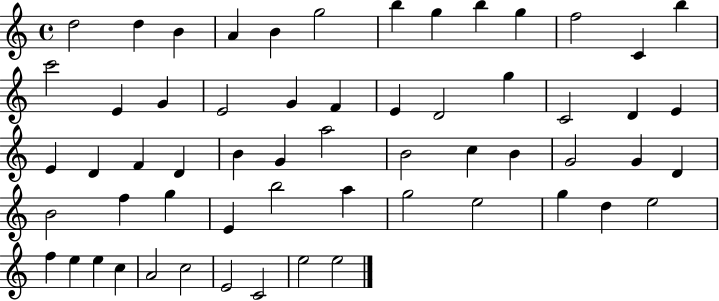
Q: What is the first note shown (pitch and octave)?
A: D5